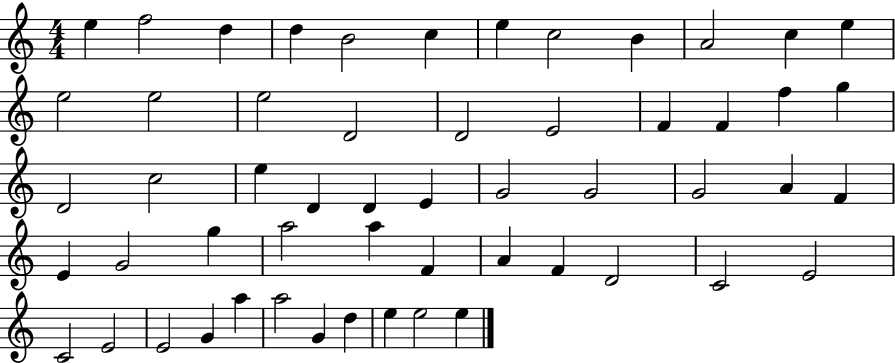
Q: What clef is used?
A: treble